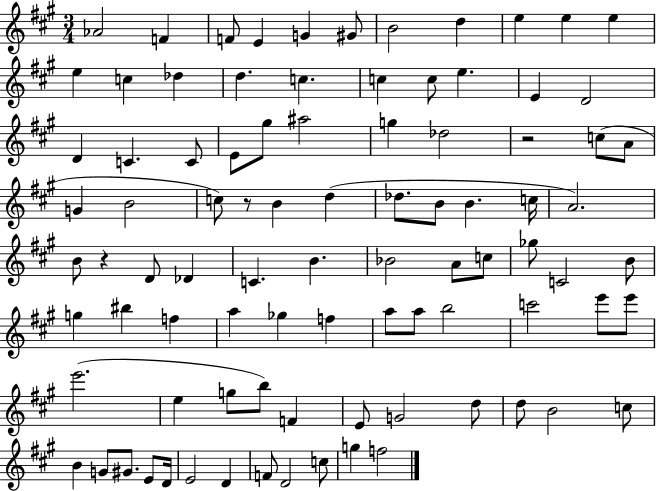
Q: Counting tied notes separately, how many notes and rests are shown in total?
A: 90